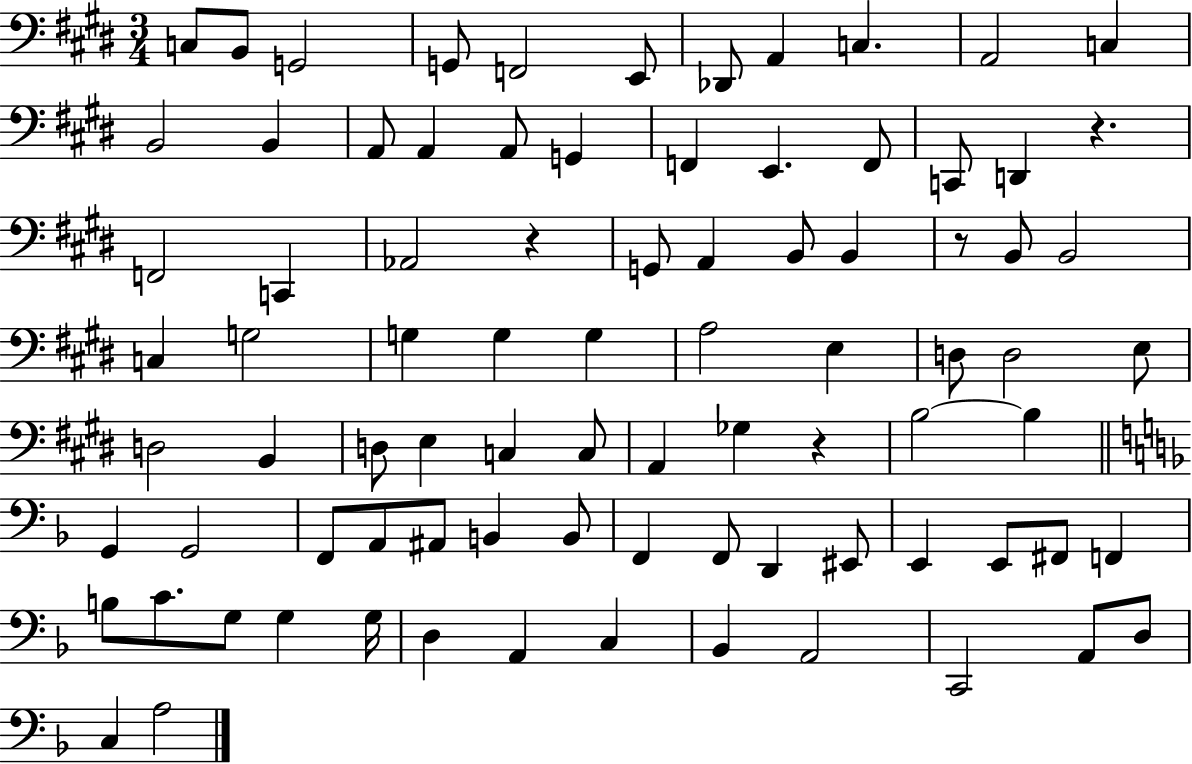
C3/e B2/e G2/h G2/e F2/h E2/e Db2/e A2/q C3/q. A2/h C3/q B2/h B2/q A2/e A2/q A2/e G2/q F2/q E2/q. F2/e C2/e D2/q R/q. F2/h C2/q Ab2/h R/q G2/e A2/q B2/e B2/q R/e B2/e B2/h C3/q G3/h G3/q G3/q G3/q A3/h E3/q D3/e D3/h E3/e D3/h B2/q D3/e E3/q C3/q C3/e A2/q Gb3/q R/q B3/h B3/q G2/q G2/h F2/e A2/e A#2/e B2/q B2/e F2/q F2/e D2/q E#2/e E2/q E2/e F#2/e F2/q B3/e C4/e. G3/e G3/q G3/s D3/q A2/q C3/q Bb2/q A2/h C2/h A2/e D3/e C3/q A3/h